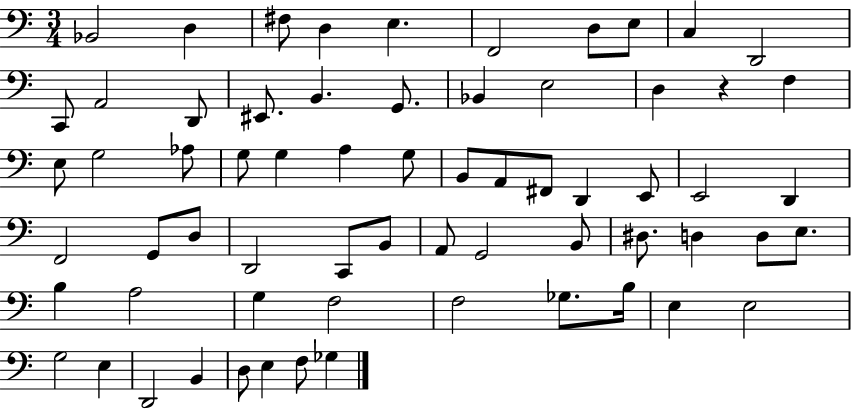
{
  \clef bass
  \numericTimeSignature
  \time 3/4
  \key c \major
  bes,2 d4 | fis8 d4 e4. | f,2 d8 e8 | c4 d,2 | \break c,8 a,2 d,8 | eis,8. b,4. g,8. | bes,4 e2 | d4 r4 f4 | \break e8 g2 aes8 | g8 g4 a4 g8 | b,8 a,8 fis,8 d,4 e,8 | e,2 d,4 | \break f,2 g,8 d8 | d,2 c,8 b,8 | a,8 g,2 b,8 | dis8. d4 d8 e8. | \break b4 a2 | g4 f2 | f2 ges8. b16 | e4 e2 | \break g2 e4 | d,2 b,4 | d8 e4 f8 ges4 | \bar "|."
}